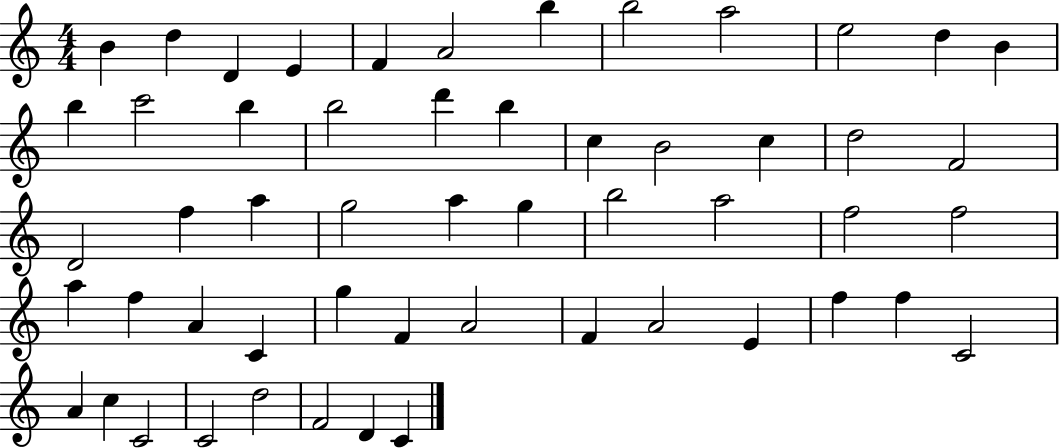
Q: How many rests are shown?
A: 0